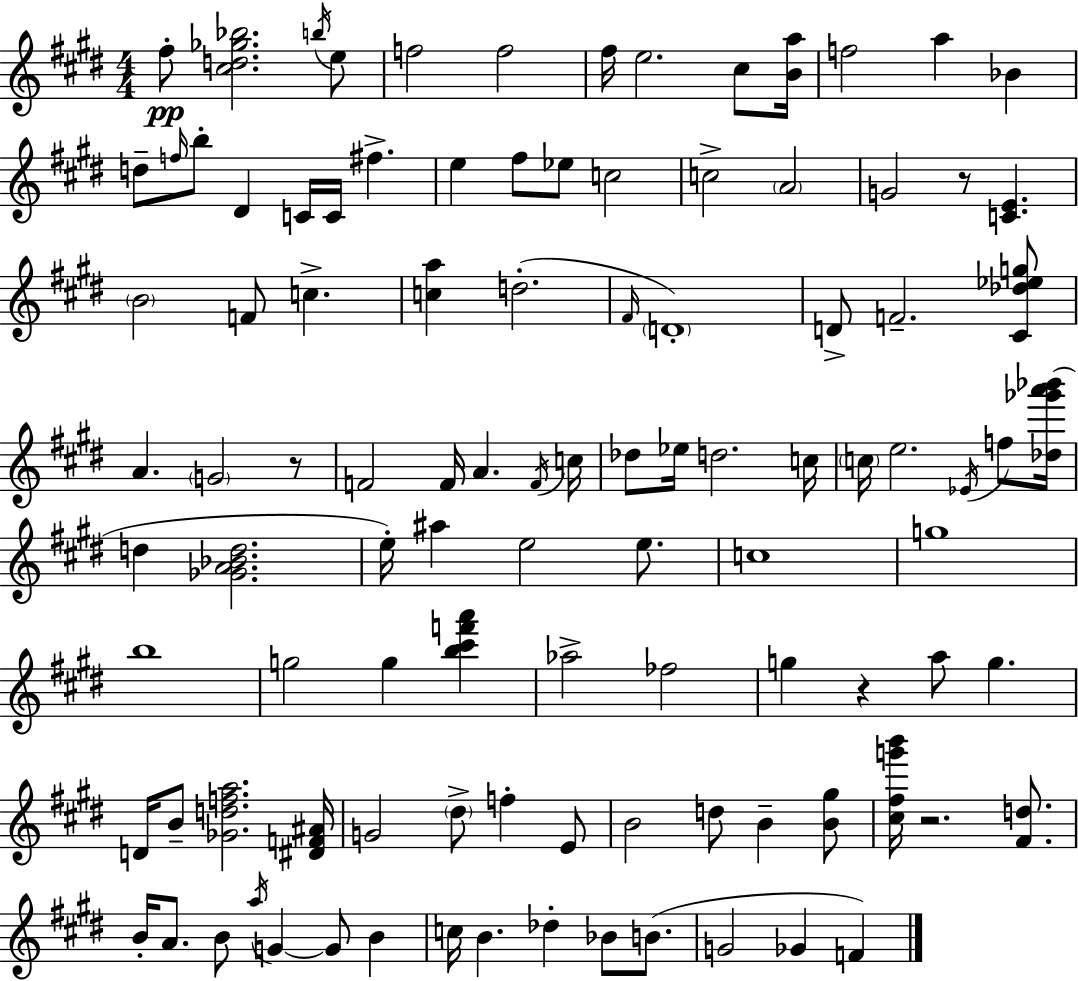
{
  \clef treble
  \numericTimeSignature
  \time 4/4
  \key e \major
  fis''8-.\pp <cis'' d'' ges'' bes''>2. \acciaccatura { b''16 } e''8 | f''2 f''2 | fis''16 e''2. cis''8 <b' a''>16 | f''2 a''4 bes'4 | \break d''8-- \grace { f''16 } b''8-. dis'4 c'16 c'16 fis''4.-> | e''4 fis''8 ees''8 c''2 | c''2-> \parenthesize a'2 | g'2 r8 <c' e'>4. | \break \parenthesize b'2 f'8 c''4.-> | <c'' a''>4 d''2.-.( | \grace { fis'16 } \parenthesize d'1-.) | d'8-> f'2.-- <cis' des'' ees'' g''>8 | \break a'4. \parenthesize g'2 r8 | f'2 f'16 a'4. \acciaccatura { f'16 } c''16 | des''8 ees''16 d''2. c''16 | \parenthesize c''16 e''2. \acciaccatura { ees'16 } f''8 <des'' ges''' a''' bes'''>16( | \break d''4 <ges' a' bes' d''>2. | e''16-.) ais''4 e''2 e''8. | c''1 | g''1 | \break b''1 | g''2 g''4 <b'' cis''' f''' a'''>4 | aes''2-> fes''2 | g''4 r4 a''8 g''4. | \break d'16 b'8-- <ges' d'' f'' a''>2. <dis' f' ais'>16 | g'2 \parenthesize dis''8-> f''4-. e'8 | b'2 d''8 b'4-- <b' gis''>8 | <cis'' fis'' g''' b'''>16 r2. <fis' d''>8. | \break b'16-. a'8. b'8 \acciaccatura { a''16 } g'4~ g'8 b'4 | c''16 b'4. des''4-. bes'8 b'8.( | g'2 ges'4 f'4) | \bar "|."
}